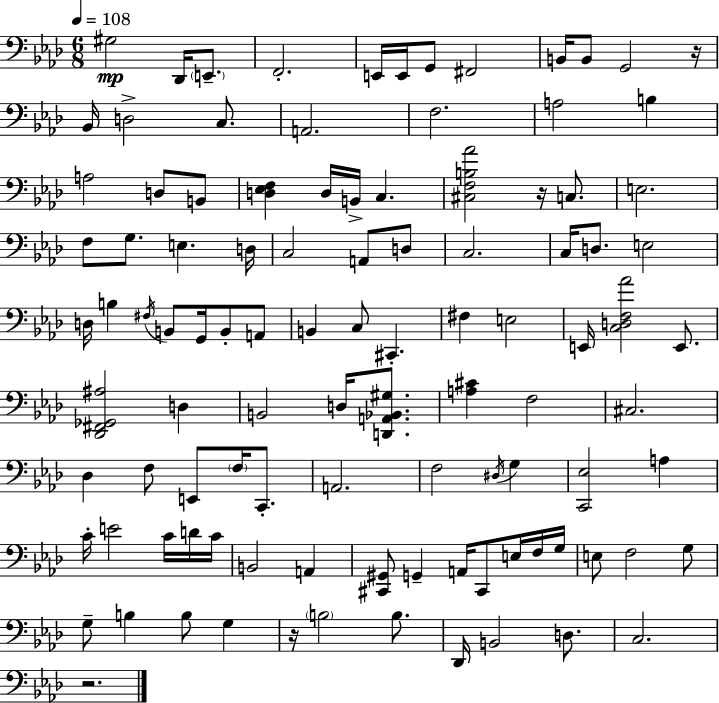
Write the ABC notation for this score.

X:1
T:
M:6/8
L:1/8
Q:1/4=108
K:Fm clef=bass
!mp!^G,4 D,,/2 !tenuto!=E,,3/2 | .F,,6 | =E,,/2 =E,,/2 G,, ^F,,4 | =B,,/2 =B,, G,,4 z/2 |
B,,/2 !accent!=D,4 C,3/2 | =A,,6 | F,6 | =A,4 =B,2 |
=A,4 =D, =B,, | [=D,E,F,]2 =D,/2 !accent!=B,,/2 C,3 | [^C,F,=B,A]4 z/2 =C,3/2 | =E,6 |
F, G,3/2 =E,3 =D,/2 | C,4 =A,, =D, | C,6 | C,/2 =D,3/2 =E,4 |
=D,/2 =B,2 {/^F,/2} =B,, G,,/2 .=B,, =A,, | =B,,2 C, .^C,,3 | ^F,2 =E,4 | =E,,/2 [C,=D,F,A]4 =E,,3/2 |
[D,,^F,,_G,,^A,]4 =D,2 | =B,,4 =D,/2 [=D,,=A,,_B,,^G,]3/2 | [=A,^C]2 F,4 | ^C,6 |
D,2 F, =E,, F,/2 .C,,3/2 | =A,,6 | F,4 {/^D,/2} G,2 | [C,,E,]4 =A,2 |
.C/2 =E4 C/2 =D/2 C/2 | =B,,4 =A,,2 | [^C,,^G,,] !tenuto!=G,,2 =A,,/2 ^C,, =E,/2 F,/2 =G,/2 | =E, F,4 G, |
!tenuto!G, =B,2 =B, G,2 | z/2 =B,4 =B,3/2 | D,,/2 =B,,4 =D,3/2 | C,6 |
z6 |]